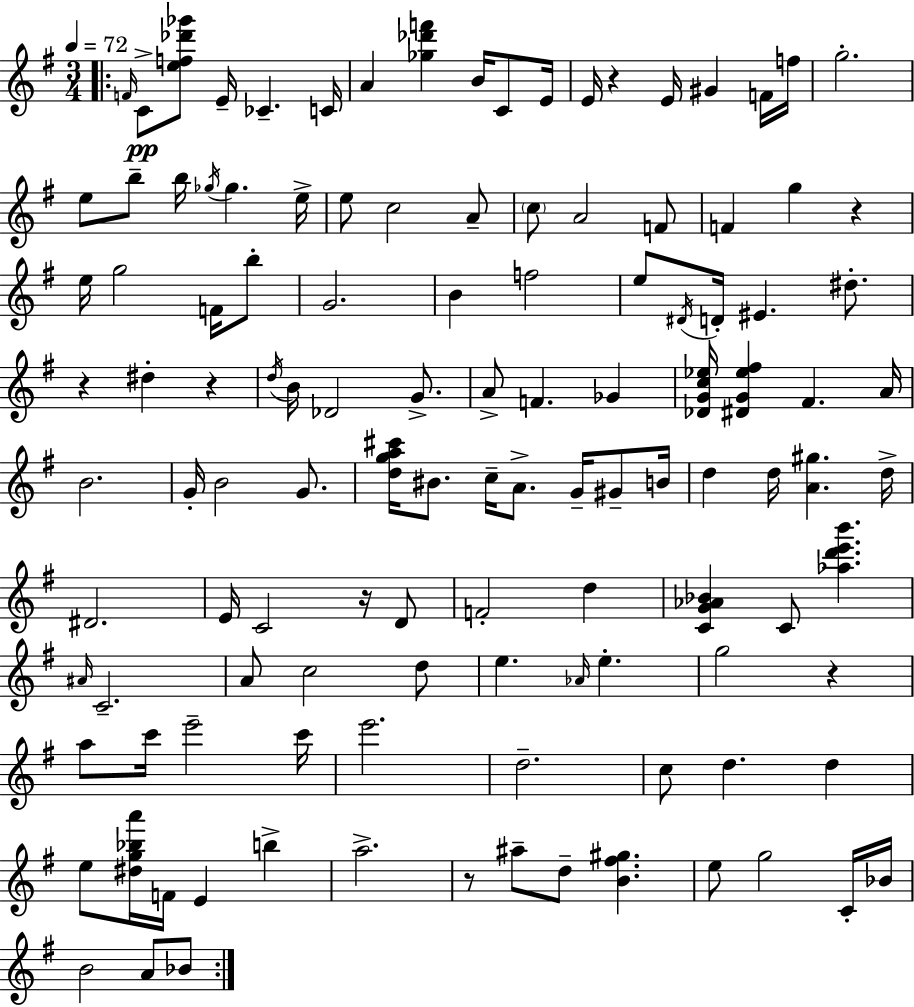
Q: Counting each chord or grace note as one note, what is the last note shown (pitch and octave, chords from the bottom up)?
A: Bb4